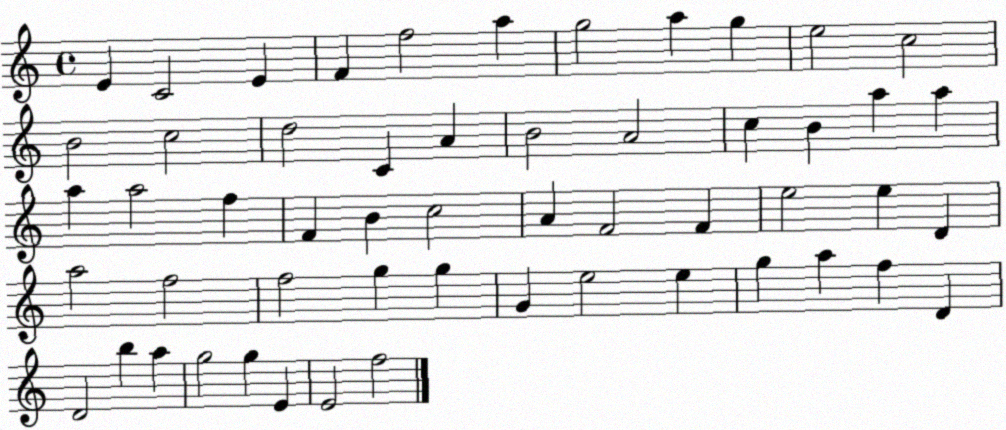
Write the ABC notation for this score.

X:1
T:
M:C
L:1/8
K:C
E2 C4 E2 | F2 f4 a2 | g4 a2 g2 | e4 c4 |
B4 c4 | d4 C2 A2 | B4 A4 | c2 B2 a2 a2 |
a2 a4 f2 | F2 B2 c4 | A2 F4 F2 | e4 e2 D2 |
a4 f4 | f4 g2 g2 | G2 e4 e2 | g2 a2 f2 D2 |
D4 b2 a2 | g4 g2 E2 | E4 f4 |]